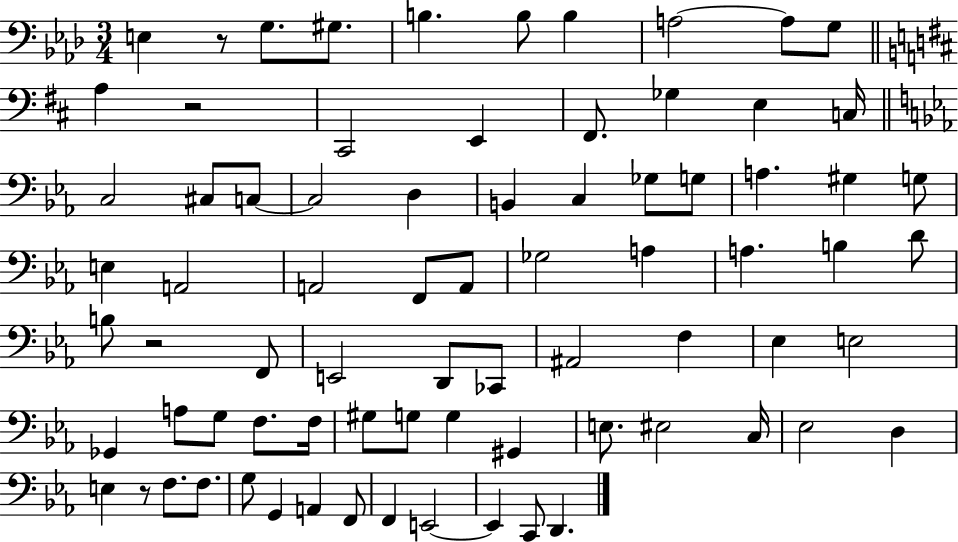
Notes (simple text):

E3/q R/e G3/e. G#3/e. B3/q. B3/e B3/q A3/h A3/e G3/e A3/q R/h C#2/h E2/q F#2/e. Gb3/q E3/q C3/s C3/h C#3/e C3/e C3/h D3/q B2/q C3/q Gb3/e G3/e A3/q. G#3/q G3/e E3/q A2/h A2/h F2/e A2/e Gb3/h A3/q A3/q. B3/q D4/e B3/e R/h F2/e E2/h D2/e Cb2/e A#2/h F3/q Eb3/q E3/h Gb2/q A3/e G3/e F3/e. F3/s G#3/e G3/e G3/q G#2/q E3/e. E#3/h C3/s Eb3/h D3/q E3/q R/e F3/e. F3/e. G3/e G2/q A2/q F2/e F2/q E2/h E2/q C2/e D2/q.